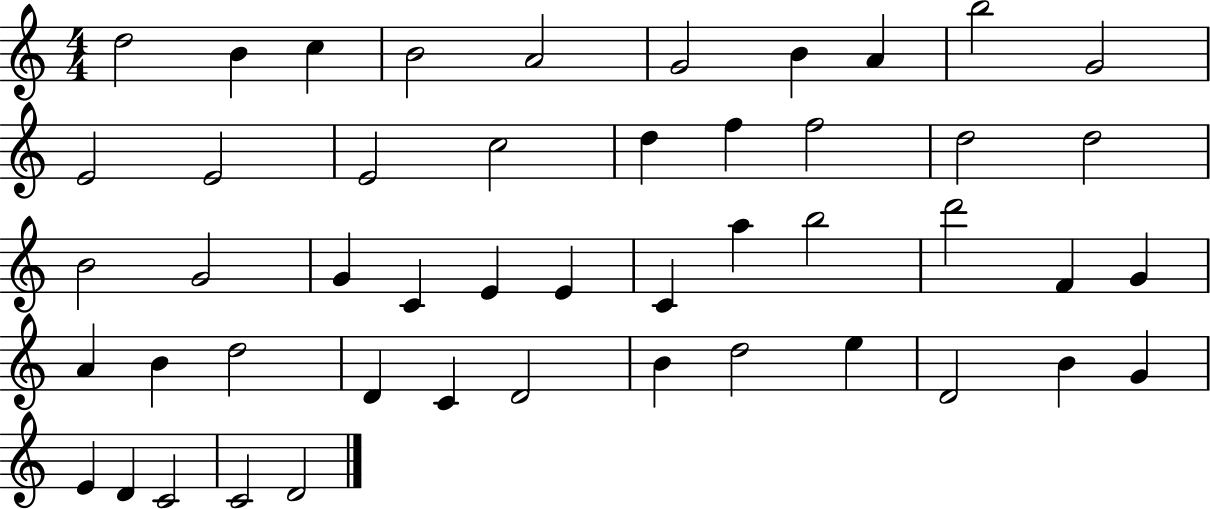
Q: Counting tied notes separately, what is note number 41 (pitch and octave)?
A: D4